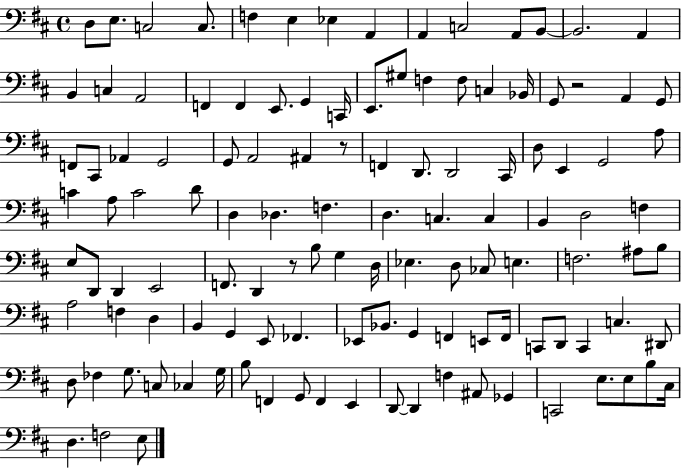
D3/e E3/e. C3/h C3/e. F3/q E3/q Eb3/q A2/q A2/q C3/h A2/e B2/e B2/h. A2/q B2/q C3/q A2/h F2/q F2/q E2/e. G2/q C2/s E2/e. G#3/e F3/q F3/e C3/q Bb2/s G2/e R/h A2/q G2/e F2/e C#2/e Ab2/q G2/h G2/e A2/h A#2/q R/e F2/q D2/e. D2/h C#2/s D3/e E2/q G2/h A3/e C4/q A3/e C4/h D4/e D3/q Db3/q. F3/q. D3/q. C3/q. C3/q B2/q D3/h F3/q E3/e D2/e D2/q E2/h F2/e. D2/q R/e B3/e G3/q D3/s Eb3/q. D3/e Cb3/e E3/q. F3/h. A#3/e B3/e A3/h F3/q D3/q B2/q G2/q E2/e Fb2/q. Eb2/e Bb2/e. G2/q F2/q E2/e F2/s C2/e D2/e C2/q C3/q. D#2/e D3/e Fb3/q G3/e. C3/e Cb3/q G3/s B3/e F2/q G2/e F2/q E2/q D2/e D2/q F3/q A#2/e Gb2/q C2/h E3/e. E3/e B3/e C#3/s D3/q. F3/h E3/e